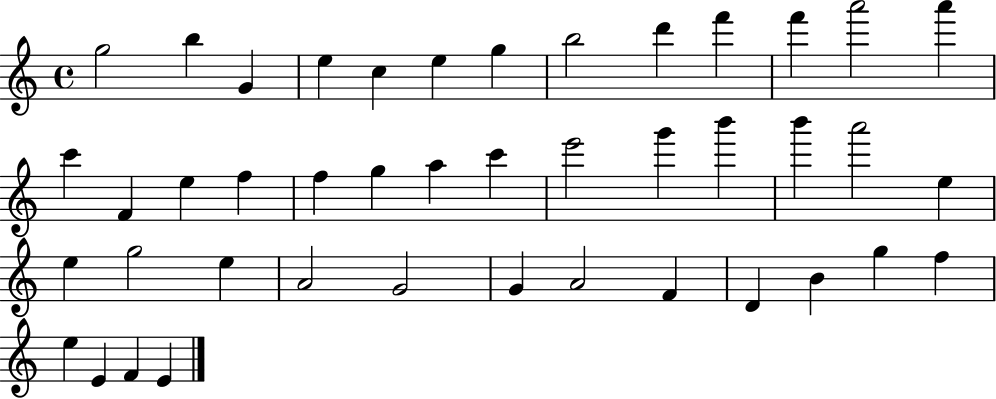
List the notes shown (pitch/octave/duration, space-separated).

G5/h B5/q G4/q E5/q C5/q E5/q G5/q B5/h D6/q F6/q F6/q A6/h A6/q C6/q F4/q E5/q F5/q F5/q G5/q A5/q C6/q E6/h G6/q B6/q B6/q A6/h E5/q E5/q G5/h E5/q A4/h G4/h G4/q A4/h F4/q D4/q B4/q G5/q F5/q E5/q E4/q F4/q E4/q